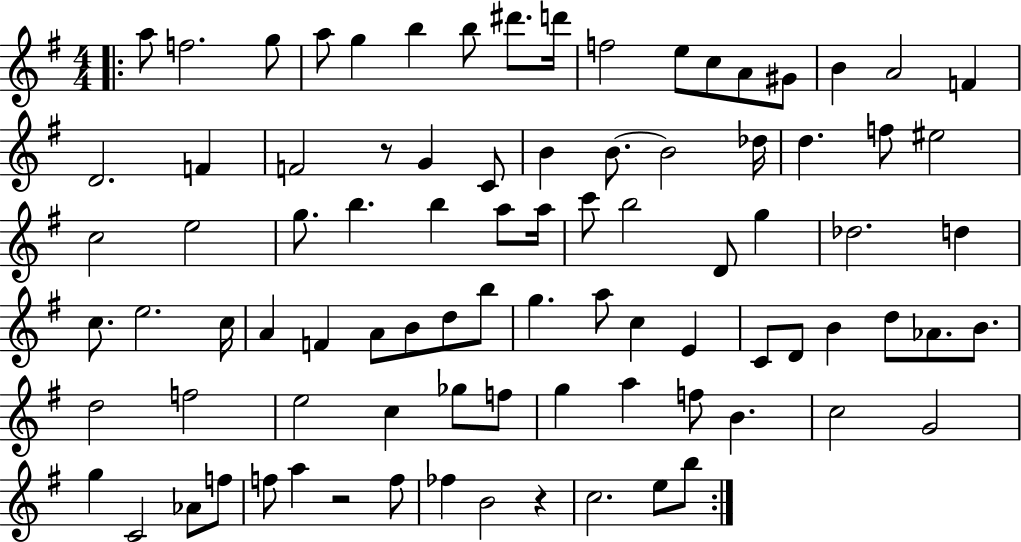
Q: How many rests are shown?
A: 3